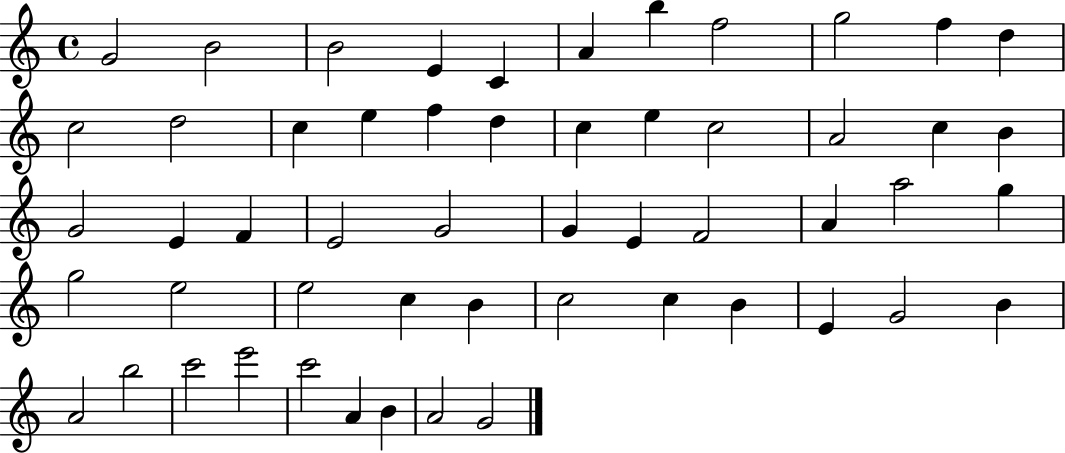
{
  \clef treble
  \time 4/4
  \defaultTimeSignature
  \key c \major
  g'2 b'2 | b'2 e'4 c'4 | a'4 b''4 f''2 | g''2 f''4 d''4 | \break c''2 d''2 | c''4 e''4 f''4 d''4 | c''4 e''4 c''2 | a'2 c''4 b'4 | \break g'2 e'4 f'4 | e'2 g'2 | g'4 e'4 f'2 | a'4 a''2 g''4 | \break g''2 e''2 | e''2 c''4 b'4 | c''2 c''4 b'4 | e'4 g'2 b'4 | \break a'2 b''2 | c'''2 e'''2 | c'''2 a'4 b'4 | a'2 g'2 | \break \bar "|."
}